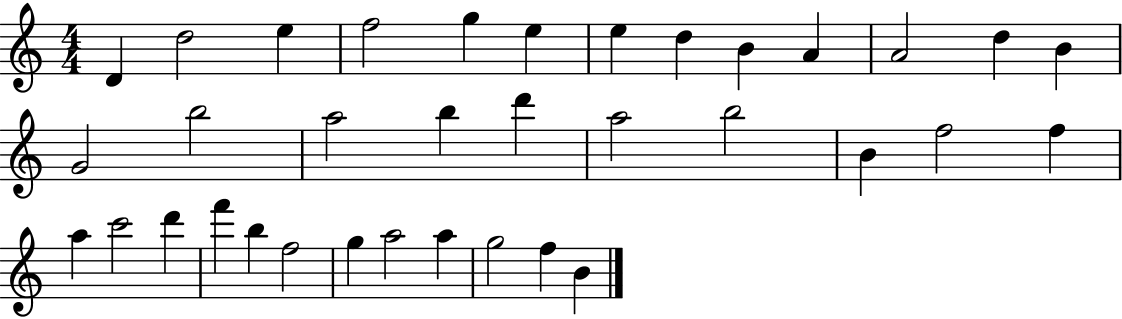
{
  \clef treble
  \numericTimeSignature
  \time 4/4
  \key c \major
  d'4 d''2 e''4 | f''2 g''4 e''4 | e''4 d''4 b'4 a'4 | a'2 d''4 b'4 | \break g'2 b''2 | a''2 b''4 d'''4 | a''2 b''2 | b'4 f''2 f''4 | \break a''4 c'''2 d'''4 | f'''4 b''4 f''2 | g''4 a''2 a''4 | g''2 f''4 b'4 | \break \bar "|."
}